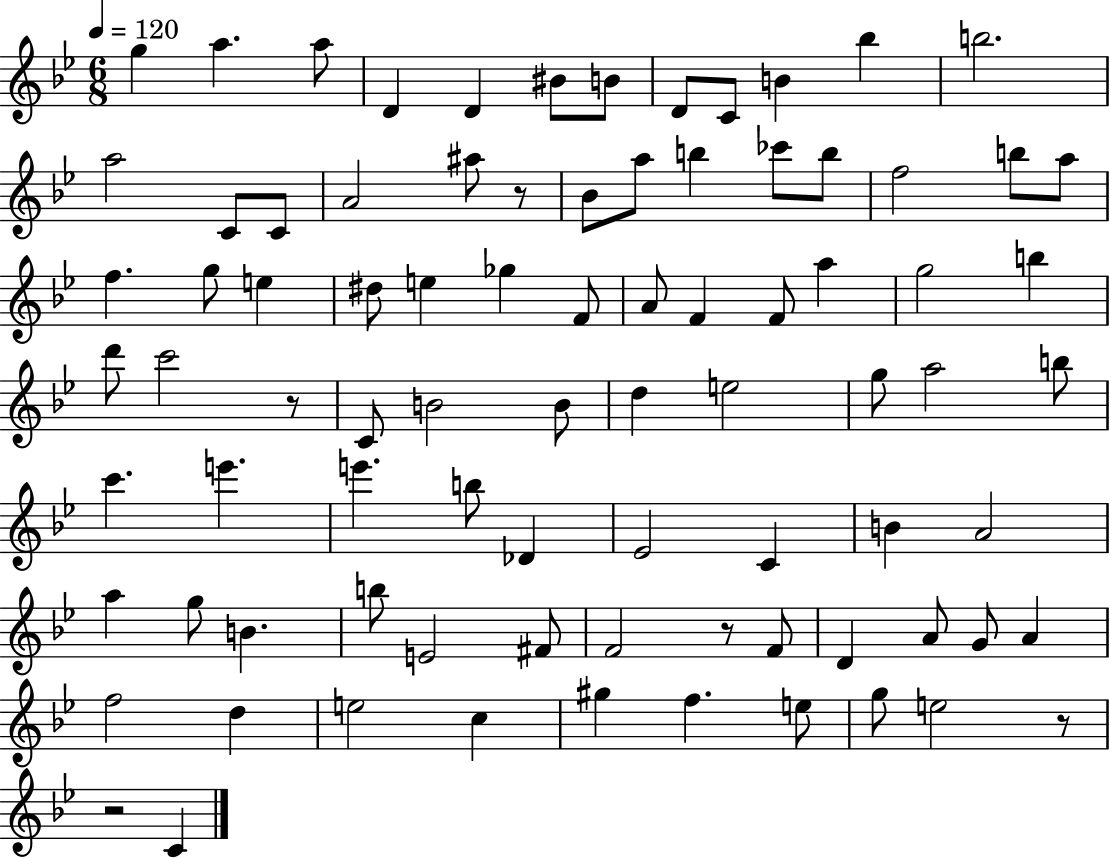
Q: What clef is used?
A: treble